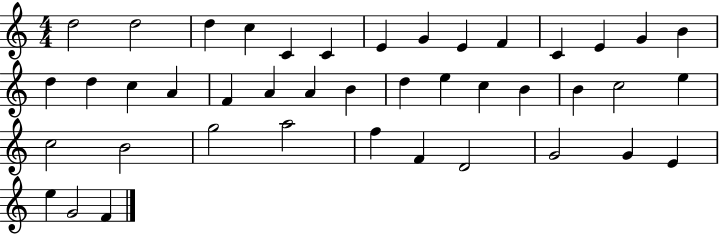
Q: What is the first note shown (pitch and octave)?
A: D5